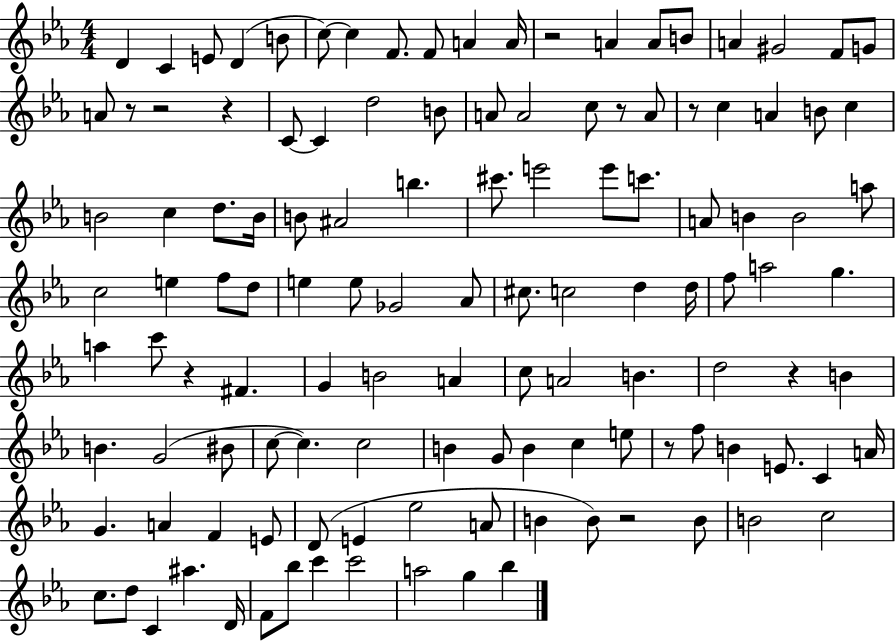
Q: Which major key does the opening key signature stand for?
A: Eb major